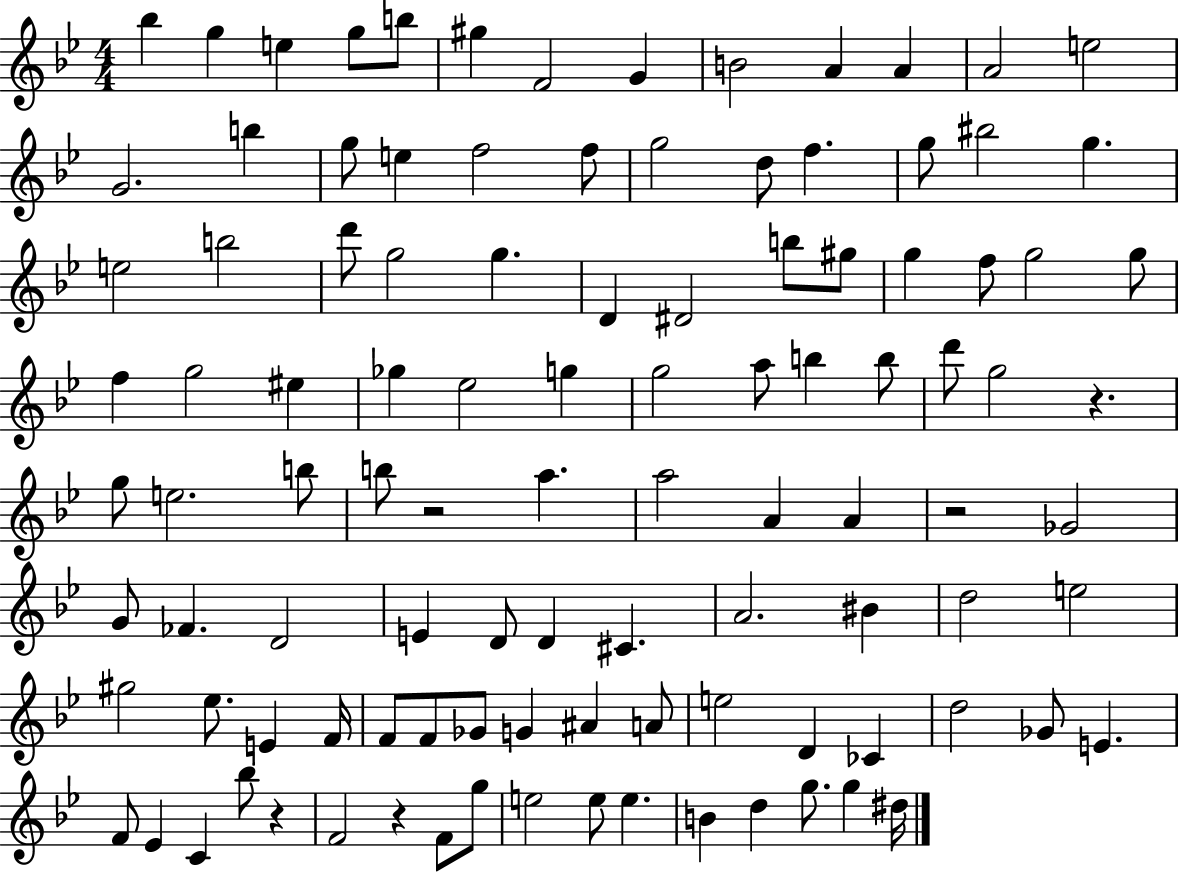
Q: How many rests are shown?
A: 5